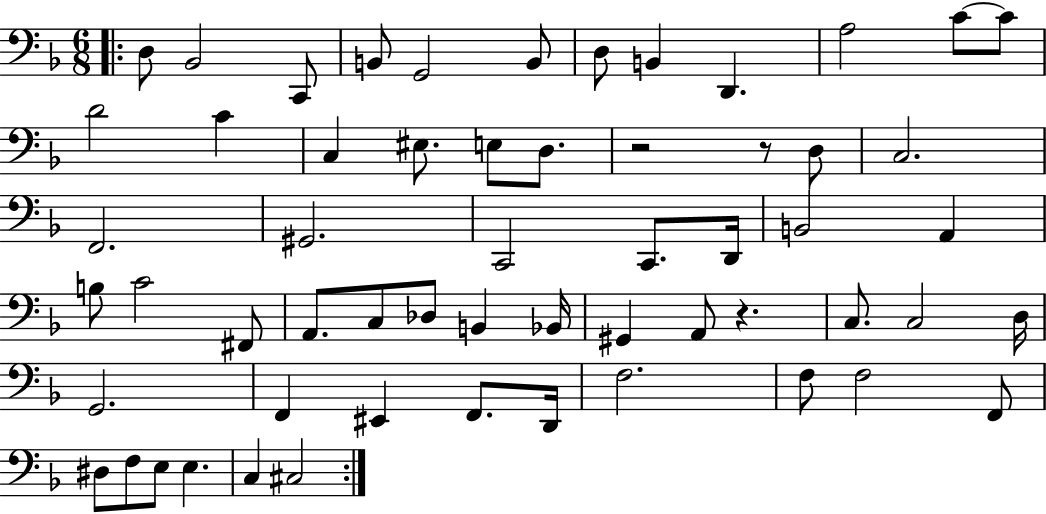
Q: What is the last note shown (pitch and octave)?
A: C#3